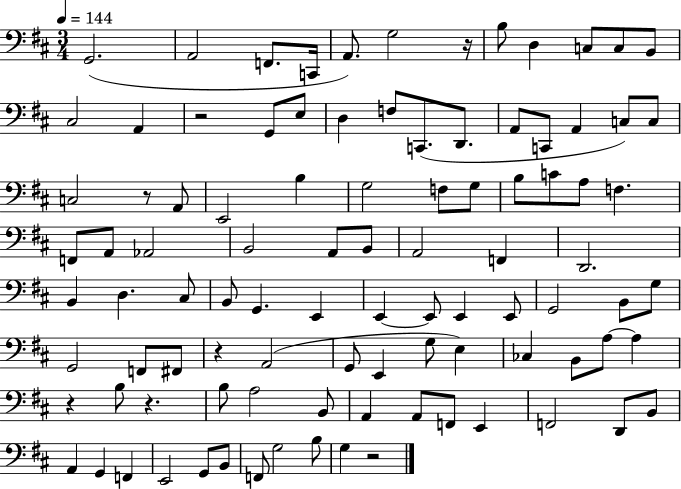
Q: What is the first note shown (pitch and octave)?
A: G2